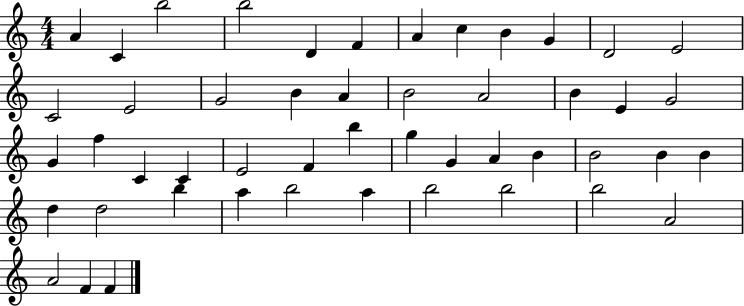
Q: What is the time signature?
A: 4/4